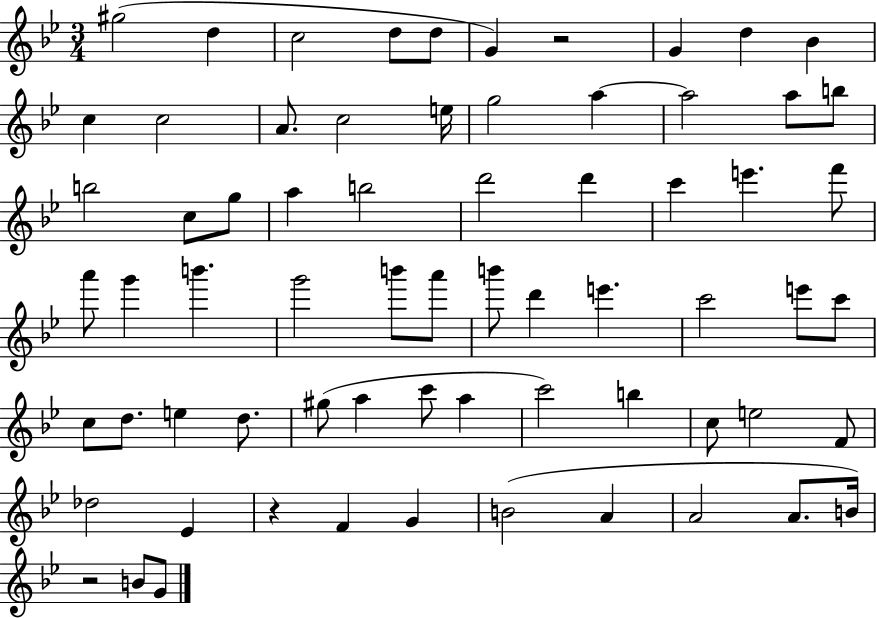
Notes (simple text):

G#5/h D5/q C5/h D5/e D5/e G4/q R/h G4/q D5/q Bb4/q C5/q C5/h A4/e. C5/h E5/s G5/h A5/q A5/h A5/e B5/e B5/h C5/e G5/e A5/q B5/h D6/h D6/q C6/q E6/q. F6/e A6/e G6/q B6/q. G6/h B6/e A6/e B6/e D6/q E6/q. C6/h E6/e C6/e C5/e D5/e. E5/q D5/e. G#5/e A5/q C6/e A5/q C6/h B5/q C5/e E5/h F4/e Db5/h Eb4/q R/q F4/q G4/q B4/h A4/q A4/h A4/e. B4/s R/h B4/e G4/e